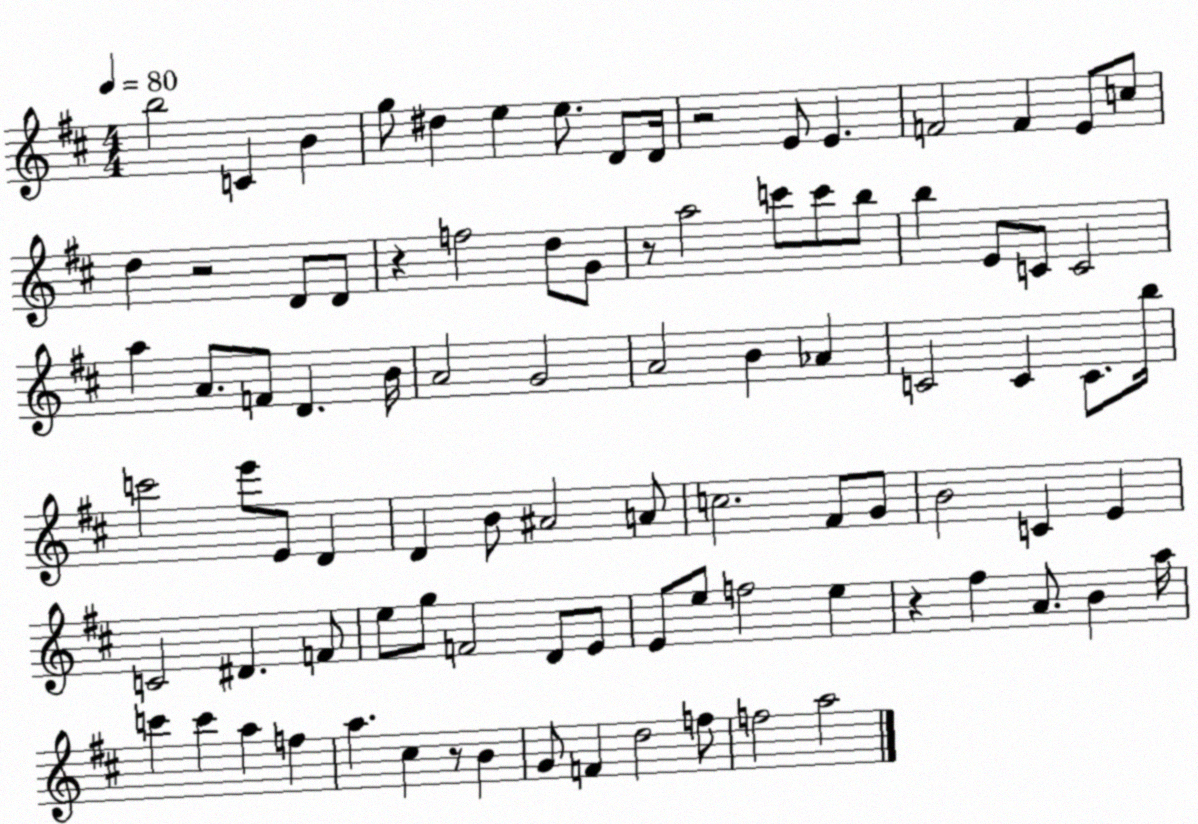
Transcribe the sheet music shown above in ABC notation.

X:1
T:
M:4/4
L:1/8
Q:1/4=80
K:D
b4 =C2 B2 | g ^d2 e2 e3/2 =D =D/2 | z4 E E3 | =F4 =F2 E =c |
d2 z4 D D | z2 =f4 d G | z a4 =c' =c' b | b2 E =C =C4 |
a2 A3/2 =F D3 B/2 | A4 G4 | A4 B2 _A2 | =C4 =C2 =C3/2 b/2 |
=c'4 e' E D2 | D2 B ^A4 =A | =c6 F G | B4 =C2 E2 |
=C4 ^D3 =F | e g =F4 D E | E e =f4 e2 | z2 f2 A3/2 B2 a/2 |
=c'2 =c'2 a2 =f2 | a3 c2 z B2 | G =F2 d4 =f | =f4 a4 |]